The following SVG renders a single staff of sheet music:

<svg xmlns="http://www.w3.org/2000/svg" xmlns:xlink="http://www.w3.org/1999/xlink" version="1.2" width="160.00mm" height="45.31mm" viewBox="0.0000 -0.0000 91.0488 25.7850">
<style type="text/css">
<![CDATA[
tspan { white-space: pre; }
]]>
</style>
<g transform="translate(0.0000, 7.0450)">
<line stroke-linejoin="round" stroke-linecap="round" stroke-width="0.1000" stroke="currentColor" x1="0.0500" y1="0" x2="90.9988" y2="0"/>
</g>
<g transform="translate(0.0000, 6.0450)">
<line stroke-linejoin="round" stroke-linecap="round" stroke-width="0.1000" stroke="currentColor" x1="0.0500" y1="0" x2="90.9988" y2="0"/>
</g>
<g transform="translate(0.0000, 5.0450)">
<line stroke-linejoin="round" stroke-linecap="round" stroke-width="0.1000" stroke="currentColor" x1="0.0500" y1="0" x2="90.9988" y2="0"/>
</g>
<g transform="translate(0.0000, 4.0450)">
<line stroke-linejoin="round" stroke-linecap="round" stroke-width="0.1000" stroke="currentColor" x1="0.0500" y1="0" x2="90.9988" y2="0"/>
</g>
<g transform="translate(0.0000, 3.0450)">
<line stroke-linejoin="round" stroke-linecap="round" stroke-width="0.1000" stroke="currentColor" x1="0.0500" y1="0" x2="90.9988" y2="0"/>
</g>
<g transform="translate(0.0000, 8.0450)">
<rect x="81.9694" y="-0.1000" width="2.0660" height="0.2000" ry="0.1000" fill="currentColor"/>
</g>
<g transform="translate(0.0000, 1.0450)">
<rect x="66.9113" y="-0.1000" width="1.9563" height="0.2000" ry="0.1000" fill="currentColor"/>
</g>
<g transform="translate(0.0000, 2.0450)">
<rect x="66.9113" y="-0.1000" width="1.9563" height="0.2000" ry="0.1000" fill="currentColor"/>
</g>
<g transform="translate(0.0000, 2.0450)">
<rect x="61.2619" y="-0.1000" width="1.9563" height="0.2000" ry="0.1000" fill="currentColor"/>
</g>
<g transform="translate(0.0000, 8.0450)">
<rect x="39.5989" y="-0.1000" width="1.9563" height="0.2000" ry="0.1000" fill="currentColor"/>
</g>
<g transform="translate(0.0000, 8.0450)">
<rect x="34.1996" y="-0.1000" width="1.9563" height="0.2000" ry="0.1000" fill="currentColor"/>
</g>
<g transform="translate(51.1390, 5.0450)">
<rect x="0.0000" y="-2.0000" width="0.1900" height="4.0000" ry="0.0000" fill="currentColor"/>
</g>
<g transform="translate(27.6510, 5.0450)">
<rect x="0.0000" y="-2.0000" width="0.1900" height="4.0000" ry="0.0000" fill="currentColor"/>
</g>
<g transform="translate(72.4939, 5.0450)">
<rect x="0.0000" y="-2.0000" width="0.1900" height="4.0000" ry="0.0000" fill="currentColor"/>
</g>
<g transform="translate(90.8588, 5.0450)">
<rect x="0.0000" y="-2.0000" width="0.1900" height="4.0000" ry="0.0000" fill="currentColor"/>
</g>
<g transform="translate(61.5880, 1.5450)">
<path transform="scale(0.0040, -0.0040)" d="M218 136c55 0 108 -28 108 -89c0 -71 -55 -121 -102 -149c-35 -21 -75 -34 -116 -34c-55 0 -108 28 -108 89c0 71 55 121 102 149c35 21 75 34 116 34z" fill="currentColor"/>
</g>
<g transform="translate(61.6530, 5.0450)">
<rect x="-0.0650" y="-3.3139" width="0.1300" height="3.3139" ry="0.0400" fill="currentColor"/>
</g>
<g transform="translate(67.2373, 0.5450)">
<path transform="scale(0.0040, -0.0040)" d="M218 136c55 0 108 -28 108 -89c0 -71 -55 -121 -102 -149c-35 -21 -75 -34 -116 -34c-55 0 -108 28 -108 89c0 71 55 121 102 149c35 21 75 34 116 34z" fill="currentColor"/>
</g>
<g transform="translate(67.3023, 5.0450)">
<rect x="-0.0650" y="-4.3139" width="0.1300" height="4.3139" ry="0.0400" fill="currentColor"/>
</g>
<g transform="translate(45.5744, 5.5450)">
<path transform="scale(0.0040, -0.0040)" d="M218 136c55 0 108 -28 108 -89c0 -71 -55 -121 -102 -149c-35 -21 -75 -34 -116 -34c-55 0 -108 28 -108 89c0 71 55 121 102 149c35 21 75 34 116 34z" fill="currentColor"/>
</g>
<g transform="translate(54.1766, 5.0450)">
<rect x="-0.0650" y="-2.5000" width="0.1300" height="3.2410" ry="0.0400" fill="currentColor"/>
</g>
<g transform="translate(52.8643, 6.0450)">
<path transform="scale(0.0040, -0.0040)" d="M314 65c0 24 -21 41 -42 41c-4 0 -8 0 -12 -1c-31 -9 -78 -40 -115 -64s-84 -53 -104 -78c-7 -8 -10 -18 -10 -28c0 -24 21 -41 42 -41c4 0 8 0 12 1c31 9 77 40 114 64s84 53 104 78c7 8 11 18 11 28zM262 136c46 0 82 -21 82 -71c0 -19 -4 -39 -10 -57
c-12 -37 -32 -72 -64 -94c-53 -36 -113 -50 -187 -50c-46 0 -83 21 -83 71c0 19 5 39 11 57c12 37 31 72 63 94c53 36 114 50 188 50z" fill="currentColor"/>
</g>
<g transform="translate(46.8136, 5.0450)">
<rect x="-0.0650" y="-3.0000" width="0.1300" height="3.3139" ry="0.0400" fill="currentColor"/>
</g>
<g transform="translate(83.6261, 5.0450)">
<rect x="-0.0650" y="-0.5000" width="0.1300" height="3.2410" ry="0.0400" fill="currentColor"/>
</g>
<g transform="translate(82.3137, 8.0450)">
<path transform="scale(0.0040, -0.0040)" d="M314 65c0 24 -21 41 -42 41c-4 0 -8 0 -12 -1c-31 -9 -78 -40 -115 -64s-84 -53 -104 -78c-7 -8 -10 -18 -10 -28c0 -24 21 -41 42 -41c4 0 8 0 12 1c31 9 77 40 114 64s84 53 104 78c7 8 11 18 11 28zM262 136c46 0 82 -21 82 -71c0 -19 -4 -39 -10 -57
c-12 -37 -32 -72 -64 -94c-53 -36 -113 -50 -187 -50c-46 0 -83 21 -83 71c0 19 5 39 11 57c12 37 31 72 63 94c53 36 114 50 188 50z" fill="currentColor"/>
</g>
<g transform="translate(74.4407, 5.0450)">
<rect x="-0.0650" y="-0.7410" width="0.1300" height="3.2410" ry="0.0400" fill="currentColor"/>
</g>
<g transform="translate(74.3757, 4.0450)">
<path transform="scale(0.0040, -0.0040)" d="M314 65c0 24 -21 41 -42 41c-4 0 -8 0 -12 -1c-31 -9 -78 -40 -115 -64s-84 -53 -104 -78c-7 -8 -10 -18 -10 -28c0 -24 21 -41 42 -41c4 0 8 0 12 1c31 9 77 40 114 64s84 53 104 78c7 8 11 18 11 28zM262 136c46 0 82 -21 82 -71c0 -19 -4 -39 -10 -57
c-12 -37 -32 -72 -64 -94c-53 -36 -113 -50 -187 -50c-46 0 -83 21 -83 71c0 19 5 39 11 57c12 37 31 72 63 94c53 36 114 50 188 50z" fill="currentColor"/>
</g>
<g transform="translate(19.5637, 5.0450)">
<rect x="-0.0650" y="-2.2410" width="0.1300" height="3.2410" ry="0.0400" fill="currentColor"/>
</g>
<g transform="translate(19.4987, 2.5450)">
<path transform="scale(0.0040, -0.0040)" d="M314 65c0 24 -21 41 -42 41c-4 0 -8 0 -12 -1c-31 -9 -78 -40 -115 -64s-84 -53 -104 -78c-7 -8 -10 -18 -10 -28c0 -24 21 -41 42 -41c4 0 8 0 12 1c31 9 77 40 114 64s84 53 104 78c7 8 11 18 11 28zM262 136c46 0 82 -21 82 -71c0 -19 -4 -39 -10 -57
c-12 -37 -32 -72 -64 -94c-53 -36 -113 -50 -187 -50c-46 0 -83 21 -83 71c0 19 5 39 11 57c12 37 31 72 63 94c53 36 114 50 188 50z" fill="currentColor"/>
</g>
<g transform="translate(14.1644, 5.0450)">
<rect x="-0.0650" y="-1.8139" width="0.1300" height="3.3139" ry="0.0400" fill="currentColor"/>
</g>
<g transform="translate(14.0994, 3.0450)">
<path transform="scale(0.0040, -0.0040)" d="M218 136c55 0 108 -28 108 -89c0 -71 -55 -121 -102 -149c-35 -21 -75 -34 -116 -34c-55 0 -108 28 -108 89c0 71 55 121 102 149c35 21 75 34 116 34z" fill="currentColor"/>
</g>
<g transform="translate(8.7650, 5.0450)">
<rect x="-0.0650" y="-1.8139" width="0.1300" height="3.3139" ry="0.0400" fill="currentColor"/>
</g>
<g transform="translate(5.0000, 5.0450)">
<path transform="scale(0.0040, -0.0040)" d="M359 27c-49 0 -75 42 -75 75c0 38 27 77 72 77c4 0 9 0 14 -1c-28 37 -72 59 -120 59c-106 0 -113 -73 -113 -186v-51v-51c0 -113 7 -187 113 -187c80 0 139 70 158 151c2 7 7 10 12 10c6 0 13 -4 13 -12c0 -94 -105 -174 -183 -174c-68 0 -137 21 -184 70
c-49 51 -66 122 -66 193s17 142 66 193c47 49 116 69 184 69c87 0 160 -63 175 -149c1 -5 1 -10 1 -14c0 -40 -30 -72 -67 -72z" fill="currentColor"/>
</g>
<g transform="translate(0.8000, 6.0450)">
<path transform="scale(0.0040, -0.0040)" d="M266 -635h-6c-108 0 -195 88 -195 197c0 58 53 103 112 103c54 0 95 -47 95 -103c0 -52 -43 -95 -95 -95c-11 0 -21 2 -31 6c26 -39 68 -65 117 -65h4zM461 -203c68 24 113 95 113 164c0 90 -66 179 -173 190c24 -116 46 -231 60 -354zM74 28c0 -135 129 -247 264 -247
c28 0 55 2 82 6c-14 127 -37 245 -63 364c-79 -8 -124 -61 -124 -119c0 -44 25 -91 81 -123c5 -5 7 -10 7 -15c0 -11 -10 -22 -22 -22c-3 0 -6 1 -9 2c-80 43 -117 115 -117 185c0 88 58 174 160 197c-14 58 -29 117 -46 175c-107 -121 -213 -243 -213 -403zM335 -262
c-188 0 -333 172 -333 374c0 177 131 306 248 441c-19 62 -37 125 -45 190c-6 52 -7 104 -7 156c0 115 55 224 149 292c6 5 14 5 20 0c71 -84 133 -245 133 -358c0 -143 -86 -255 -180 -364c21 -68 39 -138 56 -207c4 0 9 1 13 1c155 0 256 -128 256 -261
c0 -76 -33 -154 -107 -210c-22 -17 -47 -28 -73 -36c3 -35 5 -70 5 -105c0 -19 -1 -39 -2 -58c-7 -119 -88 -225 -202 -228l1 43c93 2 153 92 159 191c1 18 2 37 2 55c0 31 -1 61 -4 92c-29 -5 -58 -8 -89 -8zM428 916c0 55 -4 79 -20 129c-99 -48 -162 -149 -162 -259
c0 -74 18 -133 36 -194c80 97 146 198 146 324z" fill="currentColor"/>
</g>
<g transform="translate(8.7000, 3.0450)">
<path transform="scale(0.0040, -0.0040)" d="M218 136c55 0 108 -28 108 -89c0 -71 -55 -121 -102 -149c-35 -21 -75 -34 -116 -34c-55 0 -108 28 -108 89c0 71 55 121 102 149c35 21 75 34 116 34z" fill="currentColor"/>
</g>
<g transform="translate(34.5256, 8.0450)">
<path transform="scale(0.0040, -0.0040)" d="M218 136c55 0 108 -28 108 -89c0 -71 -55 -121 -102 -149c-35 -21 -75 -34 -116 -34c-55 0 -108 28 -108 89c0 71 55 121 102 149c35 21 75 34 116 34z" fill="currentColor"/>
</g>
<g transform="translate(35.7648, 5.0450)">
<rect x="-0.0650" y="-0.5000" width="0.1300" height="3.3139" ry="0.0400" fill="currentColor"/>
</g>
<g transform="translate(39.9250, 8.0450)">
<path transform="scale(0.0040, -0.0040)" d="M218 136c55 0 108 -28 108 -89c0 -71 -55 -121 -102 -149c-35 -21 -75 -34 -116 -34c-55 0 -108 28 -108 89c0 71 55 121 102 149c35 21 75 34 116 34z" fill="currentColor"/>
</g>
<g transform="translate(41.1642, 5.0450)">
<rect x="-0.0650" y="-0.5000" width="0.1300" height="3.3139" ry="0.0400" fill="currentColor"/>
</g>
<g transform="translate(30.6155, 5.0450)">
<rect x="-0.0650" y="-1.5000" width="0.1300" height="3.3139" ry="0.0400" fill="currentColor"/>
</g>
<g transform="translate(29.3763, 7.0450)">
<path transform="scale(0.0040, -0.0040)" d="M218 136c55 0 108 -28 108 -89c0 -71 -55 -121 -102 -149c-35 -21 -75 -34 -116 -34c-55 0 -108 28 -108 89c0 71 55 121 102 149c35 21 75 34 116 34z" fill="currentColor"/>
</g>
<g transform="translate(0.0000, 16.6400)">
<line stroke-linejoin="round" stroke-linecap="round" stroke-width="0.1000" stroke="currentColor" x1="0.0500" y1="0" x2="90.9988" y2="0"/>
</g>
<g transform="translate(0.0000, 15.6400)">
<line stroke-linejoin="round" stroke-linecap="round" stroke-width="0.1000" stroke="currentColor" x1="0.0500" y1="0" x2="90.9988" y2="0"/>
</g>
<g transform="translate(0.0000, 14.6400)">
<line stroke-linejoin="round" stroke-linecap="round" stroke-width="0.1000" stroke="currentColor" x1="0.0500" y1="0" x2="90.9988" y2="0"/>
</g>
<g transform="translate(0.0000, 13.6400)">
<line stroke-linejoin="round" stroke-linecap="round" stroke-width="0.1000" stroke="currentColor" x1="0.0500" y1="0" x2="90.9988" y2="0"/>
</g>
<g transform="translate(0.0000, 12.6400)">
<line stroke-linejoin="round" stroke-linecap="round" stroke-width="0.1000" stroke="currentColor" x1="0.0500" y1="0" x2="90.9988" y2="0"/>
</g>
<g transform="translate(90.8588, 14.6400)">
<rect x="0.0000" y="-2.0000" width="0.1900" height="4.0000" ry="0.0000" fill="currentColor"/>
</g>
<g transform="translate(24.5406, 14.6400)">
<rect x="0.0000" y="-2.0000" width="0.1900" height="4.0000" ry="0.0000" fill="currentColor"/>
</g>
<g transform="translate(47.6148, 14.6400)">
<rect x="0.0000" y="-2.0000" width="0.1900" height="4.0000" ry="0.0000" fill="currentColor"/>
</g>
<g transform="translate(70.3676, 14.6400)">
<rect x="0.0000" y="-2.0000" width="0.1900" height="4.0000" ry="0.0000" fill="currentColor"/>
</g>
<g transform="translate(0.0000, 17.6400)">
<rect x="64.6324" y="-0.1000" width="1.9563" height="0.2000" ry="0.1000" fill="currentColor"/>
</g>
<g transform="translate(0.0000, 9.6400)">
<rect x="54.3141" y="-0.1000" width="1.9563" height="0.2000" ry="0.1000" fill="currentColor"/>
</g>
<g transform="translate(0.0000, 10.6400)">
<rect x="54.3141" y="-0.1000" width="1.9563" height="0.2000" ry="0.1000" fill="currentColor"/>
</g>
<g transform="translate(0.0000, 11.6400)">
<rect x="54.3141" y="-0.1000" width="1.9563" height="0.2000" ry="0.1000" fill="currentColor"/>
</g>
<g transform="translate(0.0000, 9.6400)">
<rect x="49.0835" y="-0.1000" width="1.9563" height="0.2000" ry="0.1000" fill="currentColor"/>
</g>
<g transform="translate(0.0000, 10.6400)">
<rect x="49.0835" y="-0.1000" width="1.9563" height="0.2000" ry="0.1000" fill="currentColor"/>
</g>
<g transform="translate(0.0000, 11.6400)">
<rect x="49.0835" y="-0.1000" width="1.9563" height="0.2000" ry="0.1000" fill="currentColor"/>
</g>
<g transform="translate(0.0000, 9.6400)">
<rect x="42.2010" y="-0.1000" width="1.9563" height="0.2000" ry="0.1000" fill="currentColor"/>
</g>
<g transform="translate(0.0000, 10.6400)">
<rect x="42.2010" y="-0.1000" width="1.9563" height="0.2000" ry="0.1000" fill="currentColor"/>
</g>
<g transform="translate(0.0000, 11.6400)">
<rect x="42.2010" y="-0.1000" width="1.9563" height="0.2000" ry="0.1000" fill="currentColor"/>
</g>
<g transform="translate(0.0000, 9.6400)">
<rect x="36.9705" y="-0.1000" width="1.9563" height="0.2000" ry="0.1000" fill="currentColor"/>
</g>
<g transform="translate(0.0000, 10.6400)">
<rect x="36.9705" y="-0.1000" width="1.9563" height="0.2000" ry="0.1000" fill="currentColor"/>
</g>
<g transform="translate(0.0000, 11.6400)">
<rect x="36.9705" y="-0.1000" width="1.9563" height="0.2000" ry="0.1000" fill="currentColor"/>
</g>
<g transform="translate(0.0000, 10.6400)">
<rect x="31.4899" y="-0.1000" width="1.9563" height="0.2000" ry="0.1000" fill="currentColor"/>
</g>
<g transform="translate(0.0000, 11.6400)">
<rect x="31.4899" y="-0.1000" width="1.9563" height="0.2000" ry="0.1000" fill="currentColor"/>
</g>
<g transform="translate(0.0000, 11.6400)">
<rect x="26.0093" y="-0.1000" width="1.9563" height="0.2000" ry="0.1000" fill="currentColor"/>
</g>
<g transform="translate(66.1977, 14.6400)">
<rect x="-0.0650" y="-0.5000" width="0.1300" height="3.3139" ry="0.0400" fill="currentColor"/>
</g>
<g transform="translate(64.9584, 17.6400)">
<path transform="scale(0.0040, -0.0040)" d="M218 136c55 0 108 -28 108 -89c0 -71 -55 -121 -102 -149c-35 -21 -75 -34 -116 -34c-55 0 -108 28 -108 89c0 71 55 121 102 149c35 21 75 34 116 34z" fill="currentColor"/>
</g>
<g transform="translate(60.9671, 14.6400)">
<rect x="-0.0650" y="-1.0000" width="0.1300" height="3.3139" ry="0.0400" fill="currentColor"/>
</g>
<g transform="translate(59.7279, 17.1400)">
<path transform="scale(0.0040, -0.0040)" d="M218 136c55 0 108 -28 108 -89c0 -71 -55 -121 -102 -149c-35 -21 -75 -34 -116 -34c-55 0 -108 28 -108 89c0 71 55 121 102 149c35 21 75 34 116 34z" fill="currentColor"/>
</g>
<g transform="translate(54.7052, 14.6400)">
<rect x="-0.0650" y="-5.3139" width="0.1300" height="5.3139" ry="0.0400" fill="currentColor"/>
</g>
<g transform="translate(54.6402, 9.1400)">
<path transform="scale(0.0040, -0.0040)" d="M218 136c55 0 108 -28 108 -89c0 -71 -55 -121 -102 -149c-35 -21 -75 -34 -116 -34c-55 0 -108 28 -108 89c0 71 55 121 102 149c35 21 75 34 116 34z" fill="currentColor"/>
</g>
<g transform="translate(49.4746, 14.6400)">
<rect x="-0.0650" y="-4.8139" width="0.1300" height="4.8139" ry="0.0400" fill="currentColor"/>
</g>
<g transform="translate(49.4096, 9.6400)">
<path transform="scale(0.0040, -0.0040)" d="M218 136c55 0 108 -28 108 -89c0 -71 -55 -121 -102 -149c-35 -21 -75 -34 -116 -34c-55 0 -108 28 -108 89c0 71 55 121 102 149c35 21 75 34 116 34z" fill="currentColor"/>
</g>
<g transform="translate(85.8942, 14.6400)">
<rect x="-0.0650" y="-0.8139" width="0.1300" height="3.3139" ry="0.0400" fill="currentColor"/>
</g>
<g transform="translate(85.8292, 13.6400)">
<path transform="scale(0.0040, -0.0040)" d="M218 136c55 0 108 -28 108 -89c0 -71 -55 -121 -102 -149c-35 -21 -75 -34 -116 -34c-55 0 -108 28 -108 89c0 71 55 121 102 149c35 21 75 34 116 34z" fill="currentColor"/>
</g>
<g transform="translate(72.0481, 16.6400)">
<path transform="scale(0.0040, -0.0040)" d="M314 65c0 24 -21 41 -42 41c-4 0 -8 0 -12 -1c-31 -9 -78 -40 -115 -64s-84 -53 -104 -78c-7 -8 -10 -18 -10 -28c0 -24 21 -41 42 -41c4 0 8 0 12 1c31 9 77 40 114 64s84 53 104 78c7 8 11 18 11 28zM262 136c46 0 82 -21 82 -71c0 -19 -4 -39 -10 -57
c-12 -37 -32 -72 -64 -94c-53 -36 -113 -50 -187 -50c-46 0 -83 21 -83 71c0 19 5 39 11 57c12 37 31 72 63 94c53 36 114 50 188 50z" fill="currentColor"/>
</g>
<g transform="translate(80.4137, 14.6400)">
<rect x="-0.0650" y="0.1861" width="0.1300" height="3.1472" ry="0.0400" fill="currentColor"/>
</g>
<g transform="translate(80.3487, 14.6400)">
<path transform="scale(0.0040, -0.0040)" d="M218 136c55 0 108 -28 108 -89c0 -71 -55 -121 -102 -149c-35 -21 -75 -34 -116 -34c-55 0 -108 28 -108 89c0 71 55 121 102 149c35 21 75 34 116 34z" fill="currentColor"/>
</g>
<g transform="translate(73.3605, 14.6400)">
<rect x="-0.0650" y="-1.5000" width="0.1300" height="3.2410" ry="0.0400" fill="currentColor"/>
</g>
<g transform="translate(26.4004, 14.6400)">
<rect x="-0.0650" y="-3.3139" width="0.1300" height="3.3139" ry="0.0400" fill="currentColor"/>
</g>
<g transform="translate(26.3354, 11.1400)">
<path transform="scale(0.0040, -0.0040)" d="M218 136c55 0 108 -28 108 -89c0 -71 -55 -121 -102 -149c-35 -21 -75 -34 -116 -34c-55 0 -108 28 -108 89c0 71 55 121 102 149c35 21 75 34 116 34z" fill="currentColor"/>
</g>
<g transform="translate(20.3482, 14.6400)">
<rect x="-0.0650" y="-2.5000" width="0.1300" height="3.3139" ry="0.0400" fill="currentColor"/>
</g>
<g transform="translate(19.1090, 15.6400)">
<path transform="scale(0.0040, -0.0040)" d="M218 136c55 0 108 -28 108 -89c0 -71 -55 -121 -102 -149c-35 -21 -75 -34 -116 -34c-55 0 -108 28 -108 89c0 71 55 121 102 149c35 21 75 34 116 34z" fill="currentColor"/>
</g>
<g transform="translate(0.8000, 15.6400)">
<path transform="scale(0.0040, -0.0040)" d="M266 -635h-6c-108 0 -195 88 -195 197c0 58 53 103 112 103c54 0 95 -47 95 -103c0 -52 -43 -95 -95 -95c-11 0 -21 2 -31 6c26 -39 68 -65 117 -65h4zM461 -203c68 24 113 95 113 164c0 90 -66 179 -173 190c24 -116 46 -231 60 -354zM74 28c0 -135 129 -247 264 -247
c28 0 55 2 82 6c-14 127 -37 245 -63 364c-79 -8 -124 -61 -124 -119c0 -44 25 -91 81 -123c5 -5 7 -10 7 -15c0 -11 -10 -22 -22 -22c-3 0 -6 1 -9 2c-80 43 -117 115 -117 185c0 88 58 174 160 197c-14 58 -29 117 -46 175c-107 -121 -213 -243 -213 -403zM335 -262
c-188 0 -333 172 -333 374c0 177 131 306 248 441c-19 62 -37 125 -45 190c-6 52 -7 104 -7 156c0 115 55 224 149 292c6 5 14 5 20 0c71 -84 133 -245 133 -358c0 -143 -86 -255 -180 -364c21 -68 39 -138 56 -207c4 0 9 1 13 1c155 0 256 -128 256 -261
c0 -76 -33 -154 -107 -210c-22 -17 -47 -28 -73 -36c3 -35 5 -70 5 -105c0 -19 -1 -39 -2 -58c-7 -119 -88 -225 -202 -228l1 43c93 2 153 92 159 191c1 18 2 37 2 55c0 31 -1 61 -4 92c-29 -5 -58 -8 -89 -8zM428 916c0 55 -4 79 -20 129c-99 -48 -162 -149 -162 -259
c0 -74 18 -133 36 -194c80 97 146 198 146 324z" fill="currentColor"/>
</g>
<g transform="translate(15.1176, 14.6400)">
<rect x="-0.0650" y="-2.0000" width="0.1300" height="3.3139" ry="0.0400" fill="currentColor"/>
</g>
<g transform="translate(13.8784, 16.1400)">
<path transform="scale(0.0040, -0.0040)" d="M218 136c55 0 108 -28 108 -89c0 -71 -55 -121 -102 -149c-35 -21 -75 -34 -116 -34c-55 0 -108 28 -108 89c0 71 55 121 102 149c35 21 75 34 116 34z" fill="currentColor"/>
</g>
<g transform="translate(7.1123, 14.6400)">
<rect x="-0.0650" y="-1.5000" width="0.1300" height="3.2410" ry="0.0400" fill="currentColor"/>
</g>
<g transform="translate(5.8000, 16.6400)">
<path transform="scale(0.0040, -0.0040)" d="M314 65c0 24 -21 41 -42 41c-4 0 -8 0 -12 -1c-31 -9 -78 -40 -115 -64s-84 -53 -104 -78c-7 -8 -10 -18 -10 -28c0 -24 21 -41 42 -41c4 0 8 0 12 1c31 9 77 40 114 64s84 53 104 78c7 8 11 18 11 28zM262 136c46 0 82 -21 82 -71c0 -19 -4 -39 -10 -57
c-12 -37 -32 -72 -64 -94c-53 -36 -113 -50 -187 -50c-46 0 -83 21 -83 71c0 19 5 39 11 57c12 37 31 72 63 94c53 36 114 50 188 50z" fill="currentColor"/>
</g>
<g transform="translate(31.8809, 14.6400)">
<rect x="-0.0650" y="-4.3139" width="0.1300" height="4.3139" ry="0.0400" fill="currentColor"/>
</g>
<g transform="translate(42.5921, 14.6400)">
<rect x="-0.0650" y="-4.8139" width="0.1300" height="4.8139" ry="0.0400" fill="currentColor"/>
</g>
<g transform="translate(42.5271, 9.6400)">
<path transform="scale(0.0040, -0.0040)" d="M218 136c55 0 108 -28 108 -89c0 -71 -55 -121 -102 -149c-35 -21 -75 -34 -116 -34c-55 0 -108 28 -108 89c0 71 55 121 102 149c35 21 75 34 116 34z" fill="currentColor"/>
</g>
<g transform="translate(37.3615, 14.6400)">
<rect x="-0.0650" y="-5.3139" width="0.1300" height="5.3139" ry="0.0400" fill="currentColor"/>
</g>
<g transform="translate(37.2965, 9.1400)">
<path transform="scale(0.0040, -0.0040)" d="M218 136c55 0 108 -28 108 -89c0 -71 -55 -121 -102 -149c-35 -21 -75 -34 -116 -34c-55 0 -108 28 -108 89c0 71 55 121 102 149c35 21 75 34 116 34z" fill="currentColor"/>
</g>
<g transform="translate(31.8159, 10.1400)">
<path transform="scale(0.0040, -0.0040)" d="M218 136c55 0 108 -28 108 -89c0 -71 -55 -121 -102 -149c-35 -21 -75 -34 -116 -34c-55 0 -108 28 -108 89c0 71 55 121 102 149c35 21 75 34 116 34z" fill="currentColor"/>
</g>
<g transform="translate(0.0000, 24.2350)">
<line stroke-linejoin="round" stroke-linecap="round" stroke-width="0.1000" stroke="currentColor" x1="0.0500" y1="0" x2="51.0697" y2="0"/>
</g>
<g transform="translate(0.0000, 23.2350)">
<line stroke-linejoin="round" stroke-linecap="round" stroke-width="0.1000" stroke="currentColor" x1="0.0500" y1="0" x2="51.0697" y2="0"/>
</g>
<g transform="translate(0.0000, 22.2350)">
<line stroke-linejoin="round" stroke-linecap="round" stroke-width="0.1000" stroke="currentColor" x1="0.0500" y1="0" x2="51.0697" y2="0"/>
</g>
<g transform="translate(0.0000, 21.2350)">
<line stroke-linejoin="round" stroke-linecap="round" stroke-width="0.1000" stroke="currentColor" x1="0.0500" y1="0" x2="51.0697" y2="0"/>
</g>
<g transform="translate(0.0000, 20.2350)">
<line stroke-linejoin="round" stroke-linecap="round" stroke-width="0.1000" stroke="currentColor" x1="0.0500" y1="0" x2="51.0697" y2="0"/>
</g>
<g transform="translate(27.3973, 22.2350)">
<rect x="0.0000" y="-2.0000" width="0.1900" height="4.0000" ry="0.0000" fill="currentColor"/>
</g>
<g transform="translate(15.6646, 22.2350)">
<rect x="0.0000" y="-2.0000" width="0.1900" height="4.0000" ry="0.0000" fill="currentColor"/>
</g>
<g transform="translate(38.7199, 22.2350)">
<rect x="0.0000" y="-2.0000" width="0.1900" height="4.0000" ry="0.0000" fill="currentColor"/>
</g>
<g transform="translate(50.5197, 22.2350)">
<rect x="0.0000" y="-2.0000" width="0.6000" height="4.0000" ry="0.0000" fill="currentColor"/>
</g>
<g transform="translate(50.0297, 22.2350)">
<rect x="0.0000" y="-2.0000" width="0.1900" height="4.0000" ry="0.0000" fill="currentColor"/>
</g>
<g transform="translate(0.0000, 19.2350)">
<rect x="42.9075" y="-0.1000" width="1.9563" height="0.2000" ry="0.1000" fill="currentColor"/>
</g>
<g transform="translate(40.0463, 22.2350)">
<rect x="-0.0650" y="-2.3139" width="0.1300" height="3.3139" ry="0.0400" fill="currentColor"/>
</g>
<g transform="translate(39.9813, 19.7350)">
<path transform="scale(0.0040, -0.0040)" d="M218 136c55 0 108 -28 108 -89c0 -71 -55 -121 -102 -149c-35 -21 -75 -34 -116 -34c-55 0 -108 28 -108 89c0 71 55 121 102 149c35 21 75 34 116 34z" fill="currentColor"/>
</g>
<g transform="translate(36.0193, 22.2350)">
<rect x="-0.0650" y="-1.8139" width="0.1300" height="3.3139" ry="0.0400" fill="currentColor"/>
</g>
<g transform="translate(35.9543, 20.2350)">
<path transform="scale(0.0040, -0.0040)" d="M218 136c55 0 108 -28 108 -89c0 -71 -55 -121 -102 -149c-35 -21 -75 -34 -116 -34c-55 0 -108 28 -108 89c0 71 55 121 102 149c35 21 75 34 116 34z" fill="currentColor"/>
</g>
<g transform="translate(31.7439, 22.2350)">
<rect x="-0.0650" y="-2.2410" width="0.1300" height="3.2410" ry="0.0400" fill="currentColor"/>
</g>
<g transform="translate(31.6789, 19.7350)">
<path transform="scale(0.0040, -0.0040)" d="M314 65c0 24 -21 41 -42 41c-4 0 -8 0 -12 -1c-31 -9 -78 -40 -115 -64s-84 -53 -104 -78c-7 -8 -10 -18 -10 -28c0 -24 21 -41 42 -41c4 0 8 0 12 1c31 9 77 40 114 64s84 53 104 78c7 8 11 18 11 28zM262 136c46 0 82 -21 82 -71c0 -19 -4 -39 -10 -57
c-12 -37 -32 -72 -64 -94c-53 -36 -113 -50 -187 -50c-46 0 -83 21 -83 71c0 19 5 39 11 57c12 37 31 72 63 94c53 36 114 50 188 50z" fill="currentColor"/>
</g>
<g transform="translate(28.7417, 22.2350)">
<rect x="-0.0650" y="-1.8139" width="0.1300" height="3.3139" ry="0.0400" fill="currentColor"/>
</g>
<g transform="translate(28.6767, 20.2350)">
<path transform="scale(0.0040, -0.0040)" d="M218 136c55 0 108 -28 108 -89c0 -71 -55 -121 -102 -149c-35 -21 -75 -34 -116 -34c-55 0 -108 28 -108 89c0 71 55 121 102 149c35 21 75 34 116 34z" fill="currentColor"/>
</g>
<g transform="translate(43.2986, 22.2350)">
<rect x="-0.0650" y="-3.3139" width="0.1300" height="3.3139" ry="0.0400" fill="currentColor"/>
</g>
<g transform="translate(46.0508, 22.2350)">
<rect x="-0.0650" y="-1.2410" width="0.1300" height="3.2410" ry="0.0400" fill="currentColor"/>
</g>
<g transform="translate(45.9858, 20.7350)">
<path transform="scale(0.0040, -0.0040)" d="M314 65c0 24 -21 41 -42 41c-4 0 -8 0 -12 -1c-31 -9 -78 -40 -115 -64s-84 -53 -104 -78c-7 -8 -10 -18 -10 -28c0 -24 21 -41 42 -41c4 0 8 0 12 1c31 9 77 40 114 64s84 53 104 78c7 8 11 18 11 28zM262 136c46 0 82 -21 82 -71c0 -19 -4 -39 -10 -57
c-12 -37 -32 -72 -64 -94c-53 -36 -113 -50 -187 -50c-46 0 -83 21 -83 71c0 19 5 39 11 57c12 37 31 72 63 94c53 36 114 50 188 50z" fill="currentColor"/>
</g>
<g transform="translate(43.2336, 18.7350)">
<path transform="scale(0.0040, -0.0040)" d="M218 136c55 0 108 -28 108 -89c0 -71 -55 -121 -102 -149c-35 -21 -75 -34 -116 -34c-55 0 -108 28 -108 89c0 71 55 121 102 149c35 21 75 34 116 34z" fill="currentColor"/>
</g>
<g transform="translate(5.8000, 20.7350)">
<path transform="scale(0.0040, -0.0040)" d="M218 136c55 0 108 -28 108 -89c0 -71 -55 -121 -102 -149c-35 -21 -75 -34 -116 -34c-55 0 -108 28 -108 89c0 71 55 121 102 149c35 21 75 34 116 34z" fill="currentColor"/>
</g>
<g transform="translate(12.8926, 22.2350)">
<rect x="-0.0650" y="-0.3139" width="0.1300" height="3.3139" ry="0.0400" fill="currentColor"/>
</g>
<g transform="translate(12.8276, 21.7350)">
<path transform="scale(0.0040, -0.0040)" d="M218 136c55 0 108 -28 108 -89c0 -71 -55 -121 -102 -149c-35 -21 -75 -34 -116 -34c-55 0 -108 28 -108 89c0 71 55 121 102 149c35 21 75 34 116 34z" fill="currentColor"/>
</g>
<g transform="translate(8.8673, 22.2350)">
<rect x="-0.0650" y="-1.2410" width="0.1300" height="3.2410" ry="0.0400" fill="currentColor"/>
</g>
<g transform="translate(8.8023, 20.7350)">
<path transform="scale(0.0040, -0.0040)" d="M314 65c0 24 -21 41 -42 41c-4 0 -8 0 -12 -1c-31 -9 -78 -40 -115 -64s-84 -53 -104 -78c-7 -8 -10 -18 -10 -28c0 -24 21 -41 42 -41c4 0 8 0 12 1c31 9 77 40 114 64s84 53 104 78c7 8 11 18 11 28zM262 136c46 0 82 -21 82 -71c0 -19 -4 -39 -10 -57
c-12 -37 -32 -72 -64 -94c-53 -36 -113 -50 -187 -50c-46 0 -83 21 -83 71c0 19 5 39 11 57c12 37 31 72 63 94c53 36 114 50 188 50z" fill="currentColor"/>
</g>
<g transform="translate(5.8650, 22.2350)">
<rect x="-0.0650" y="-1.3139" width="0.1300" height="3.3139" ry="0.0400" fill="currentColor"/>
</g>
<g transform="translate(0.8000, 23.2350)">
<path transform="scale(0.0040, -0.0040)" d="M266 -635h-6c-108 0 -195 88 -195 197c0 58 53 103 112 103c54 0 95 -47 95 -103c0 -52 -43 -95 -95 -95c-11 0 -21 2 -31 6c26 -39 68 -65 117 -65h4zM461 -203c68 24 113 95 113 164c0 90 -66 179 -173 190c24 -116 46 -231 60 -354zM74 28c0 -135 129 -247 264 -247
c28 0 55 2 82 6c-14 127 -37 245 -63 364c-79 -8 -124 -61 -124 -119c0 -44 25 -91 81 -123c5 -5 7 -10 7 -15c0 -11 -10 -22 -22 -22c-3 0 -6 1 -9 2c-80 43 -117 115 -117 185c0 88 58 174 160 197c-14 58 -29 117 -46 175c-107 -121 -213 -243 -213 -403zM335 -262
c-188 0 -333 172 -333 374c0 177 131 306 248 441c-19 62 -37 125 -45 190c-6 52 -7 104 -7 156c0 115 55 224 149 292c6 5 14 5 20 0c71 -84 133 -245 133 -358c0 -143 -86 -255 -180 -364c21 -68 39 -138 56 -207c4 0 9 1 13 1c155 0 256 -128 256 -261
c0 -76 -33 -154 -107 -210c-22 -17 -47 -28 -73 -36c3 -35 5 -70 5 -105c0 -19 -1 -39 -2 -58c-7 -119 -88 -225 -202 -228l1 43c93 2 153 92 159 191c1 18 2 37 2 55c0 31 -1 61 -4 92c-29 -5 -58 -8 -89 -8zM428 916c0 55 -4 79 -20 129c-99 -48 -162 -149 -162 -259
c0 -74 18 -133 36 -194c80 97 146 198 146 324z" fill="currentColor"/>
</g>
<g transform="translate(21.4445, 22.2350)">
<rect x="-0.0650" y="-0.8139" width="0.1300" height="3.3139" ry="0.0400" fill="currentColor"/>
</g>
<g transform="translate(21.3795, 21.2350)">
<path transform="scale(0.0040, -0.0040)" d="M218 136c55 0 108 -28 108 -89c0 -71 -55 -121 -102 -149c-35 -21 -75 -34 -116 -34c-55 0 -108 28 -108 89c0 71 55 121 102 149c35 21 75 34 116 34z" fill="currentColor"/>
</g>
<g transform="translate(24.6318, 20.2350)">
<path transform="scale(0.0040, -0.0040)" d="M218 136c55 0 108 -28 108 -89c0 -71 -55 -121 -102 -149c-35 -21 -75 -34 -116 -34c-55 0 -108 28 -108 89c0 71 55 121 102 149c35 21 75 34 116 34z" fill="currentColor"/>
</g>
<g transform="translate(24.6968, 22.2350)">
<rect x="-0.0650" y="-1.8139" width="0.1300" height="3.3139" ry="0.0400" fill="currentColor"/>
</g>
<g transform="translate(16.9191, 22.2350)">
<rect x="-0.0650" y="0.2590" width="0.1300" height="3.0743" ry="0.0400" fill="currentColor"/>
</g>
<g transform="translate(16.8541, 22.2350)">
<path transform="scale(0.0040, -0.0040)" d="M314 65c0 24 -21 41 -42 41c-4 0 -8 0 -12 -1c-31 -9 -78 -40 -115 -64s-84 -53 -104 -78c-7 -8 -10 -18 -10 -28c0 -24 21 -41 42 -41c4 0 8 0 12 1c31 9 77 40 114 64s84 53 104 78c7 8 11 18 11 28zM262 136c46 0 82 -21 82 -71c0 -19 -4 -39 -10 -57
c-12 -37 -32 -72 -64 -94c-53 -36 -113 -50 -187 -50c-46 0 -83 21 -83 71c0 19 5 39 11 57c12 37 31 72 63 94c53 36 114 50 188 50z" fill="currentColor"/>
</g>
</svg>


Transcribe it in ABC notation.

X:1
T:
M:C
L:1/8
K:C
f2 f2 g4 | E2 C2 C2 A2 | G4 b2 d'2 | d4 C4 |
E4 F2 G2 | b2 d'2 f'2 e'2 | e'2 f'2 D2 C2 | E4 B2 d2 |
e2 e4 c2 | B4 d2 f2 | f2 g4 f2 | g2 b2 e4 |]